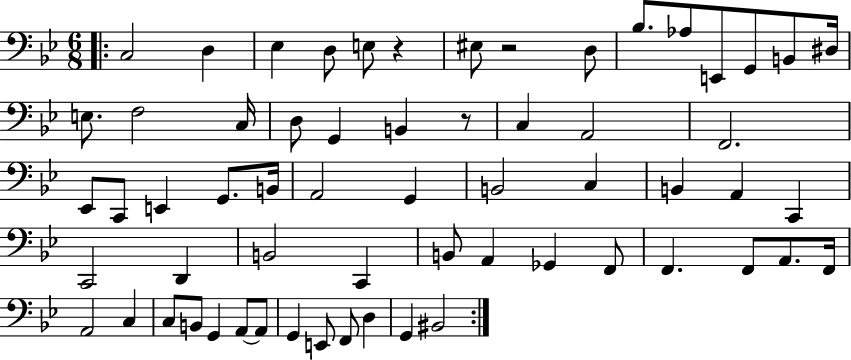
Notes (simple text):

C3/h D3/q Eb3/q D3/e E3/e R/q E#3/e R/h D3/e Bb3/e. Ab3/e E2/e G2/e B2/e D#3/s E3/e. F3/h C3/s D3/e G2/q B2/q R/e C3/q A2/h F2/h. Eb2/e C2/e E2/q G2/e. B2/s A2/h G2/q B2/h C3/q B2/q A2/q C2/q C2/h D2/q B2/h C2/q B2/e A2/q Gb2/q F2/e F2/q. F2/e A2/e. F2/s A2/h C3/q C3/e B2/e G2/q A2/e A2/e G2/q E2/e F2/e D3/q G2/q B#2/h